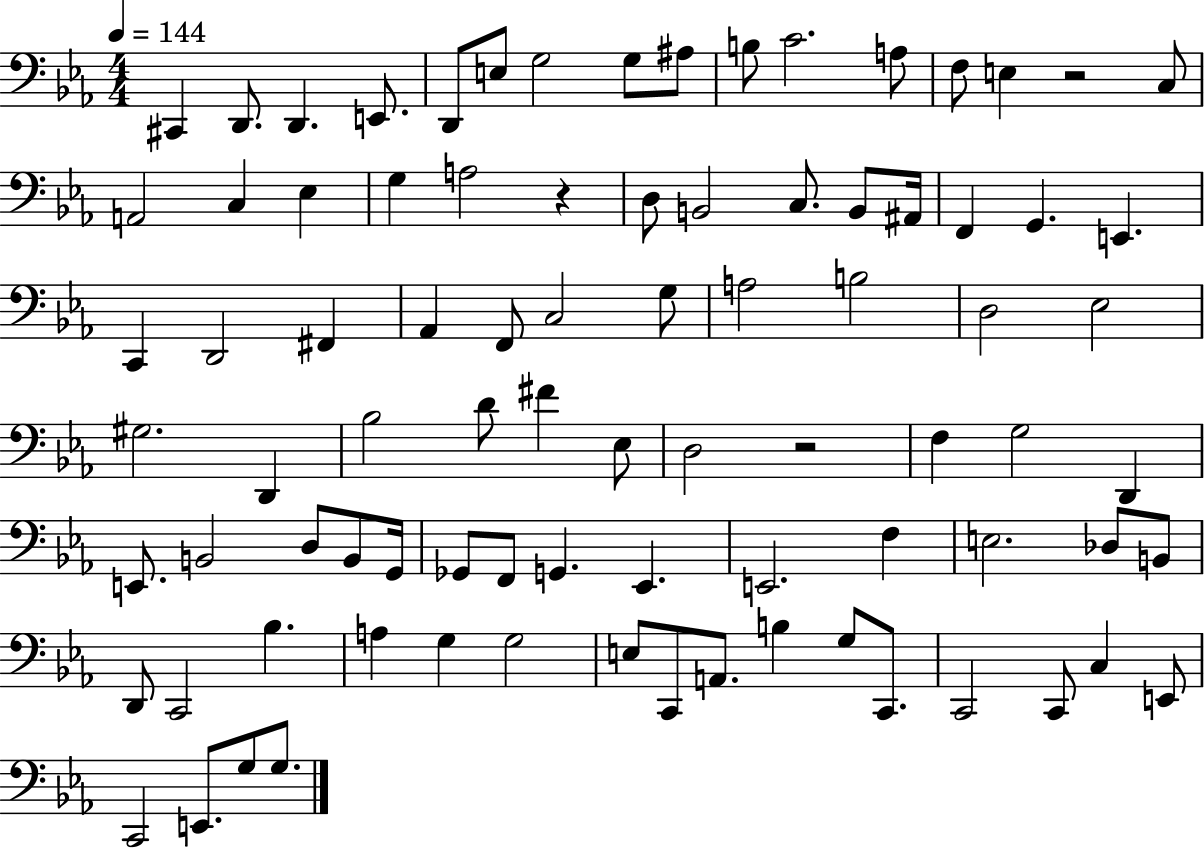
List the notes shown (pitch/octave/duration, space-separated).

C#2/q D2/e. D2/q. E2/e. D2/e E3/e G3/h G3/e A#3/e B3/e C4/h. A3/e F3/e E3/q R/h C3/e A2/h C3/q Eb3/q G3/q A3/h R/q D3/e B2/h C3/e. B2/e A#2/s F2/q G2/q. E2/q. C2/q D2/h F#2/q Ab2/q F2/e C3/h G3/e A3/h B3/h D3/h Eb3/h G#3/h. D2/q Bb3/h D4/e F#4/q Eb3/e D3/h R/h F3/q G3/h D2/q E2/e. B2/h D3/e B2/e G2/s Gb2/e F2/e G2/q. Eb2/q. E2/h. F3/q E3/h. Db3/e B2/e D2/e C2/h Bb3/q. A3/q G3/q G3/h E3/e C2/e A2/e. B3/q G3/e C2/e. C2/h C2/e C3/q E2/e C2/h E2/e. G3/e G3/e.